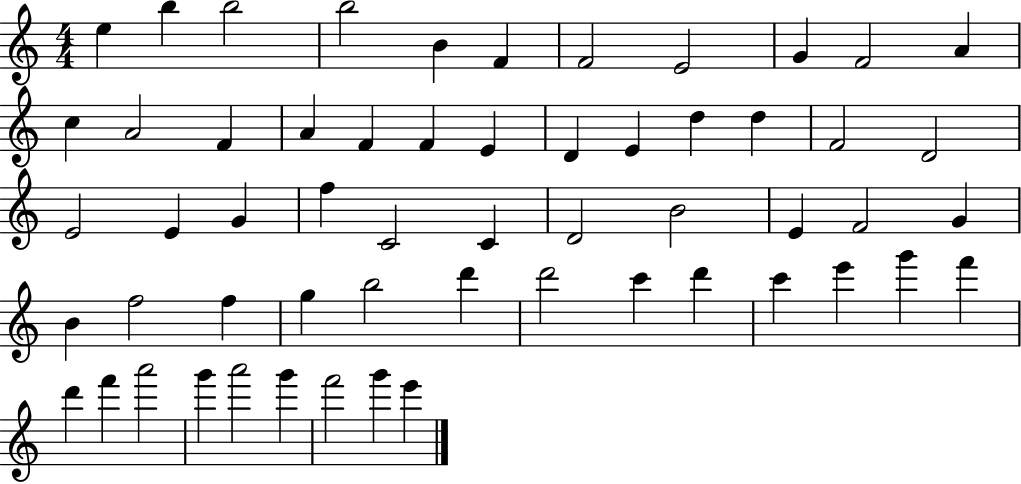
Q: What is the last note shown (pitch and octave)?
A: E6